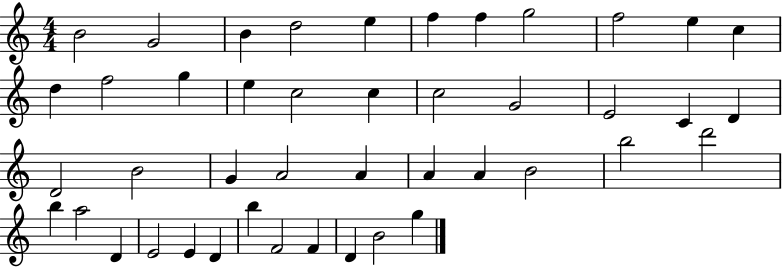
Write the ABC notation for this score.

X:1
T:
M:4/4
L:1/8
K:C
B4 G4 | B2 d4 e2 | f2 f2 g4 | f4 e2 c2 |
d2 f4 g2 | e2 c4 c2 | c4 G4 | E4 C2 D2 |
D4 B4 | G2 A4 A2 | A2 A2 B4 | b4 d'4 |
b2 a4 D2 | E4 E2 D2 | b2 F4 F2 | D2 B4 g2 |]